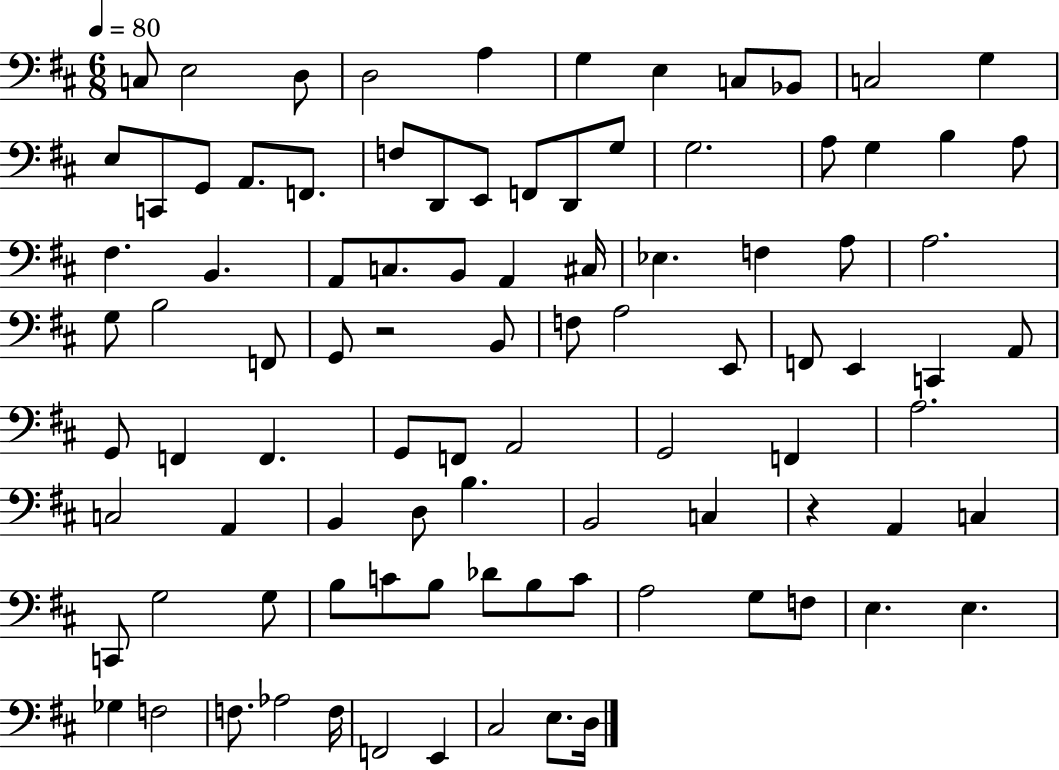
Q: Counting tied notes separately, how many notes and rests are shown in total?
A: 94